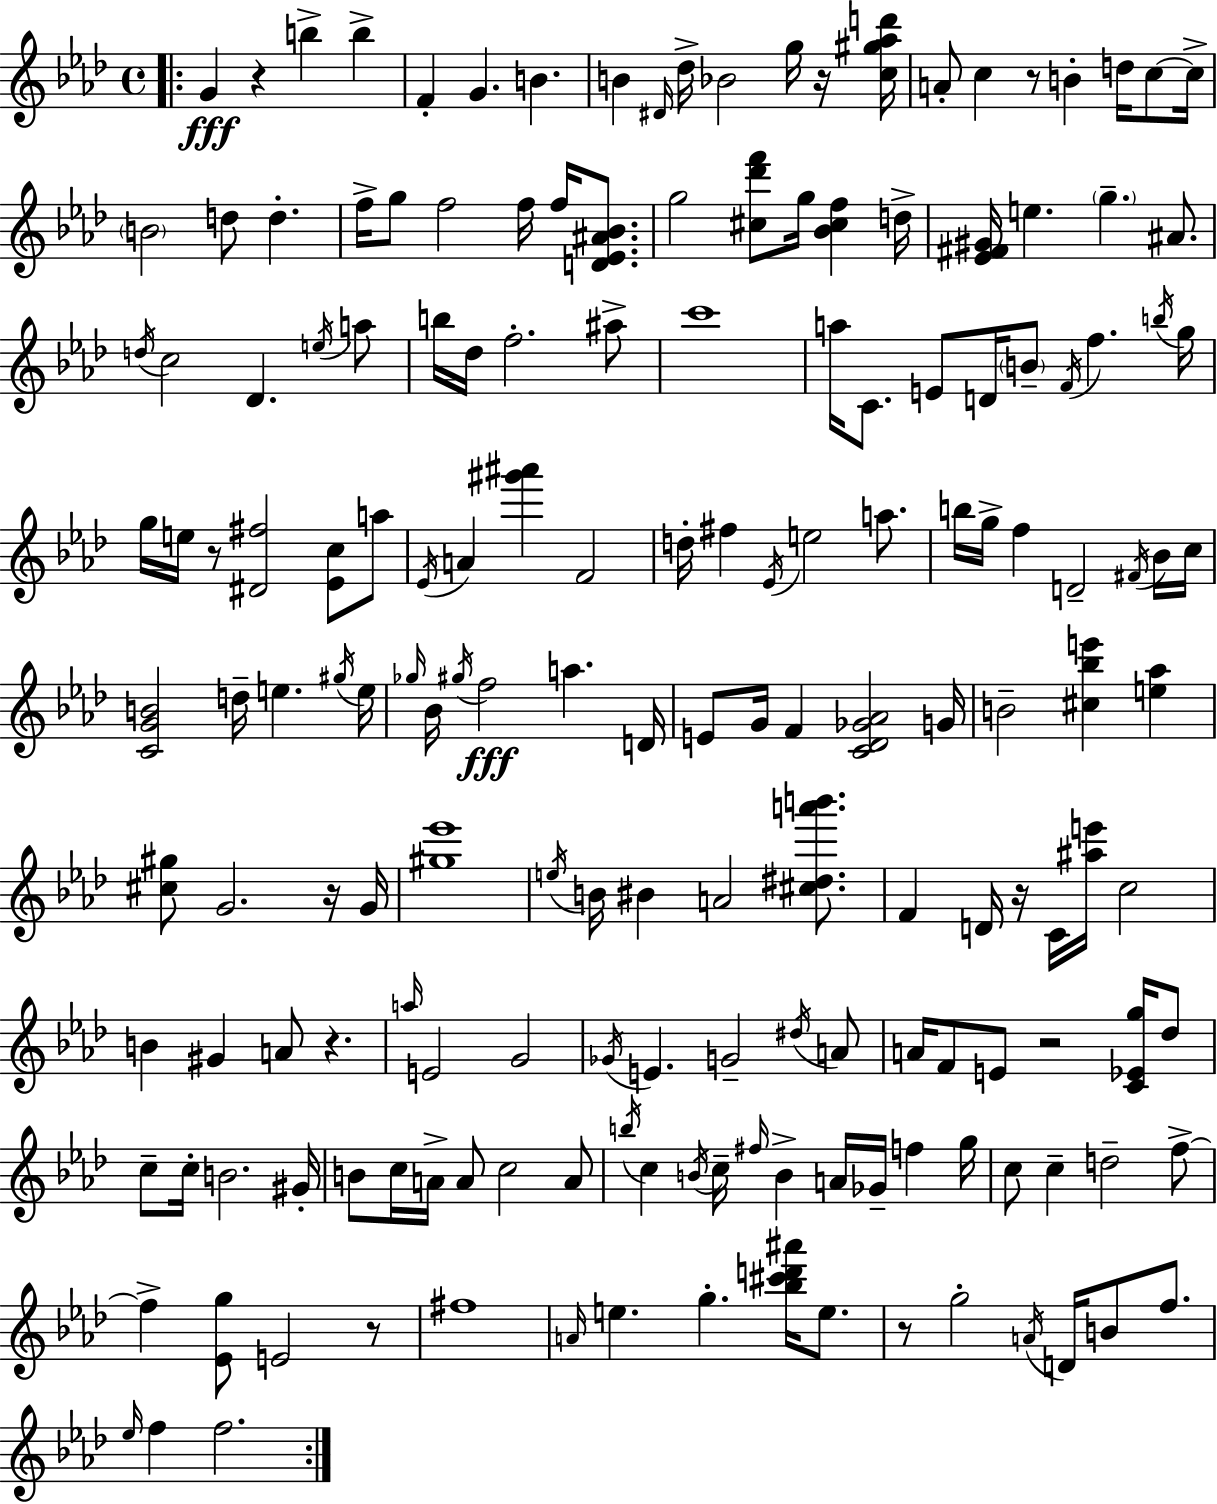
X:1
T:
M:C
L:1/8
K:Fm
|: !fff!G2 z2 !accent!=b2 !accent!=b2 | .F2 G3 =B3 | =B2 {^D/2} !accent!_d/2 _B4 g/2 z/2 [c^ga=d']/2 | .=A c2 z .=B2 =d/2 c- !accent!c/2 |
=B4 =d .=d3 | !accent!f/2 g f4 f/2 f/2 [=DE^AB]3/2 | g4 [^cd'f'] g/2 [B^cf]2 !accent!=d/2 | [E^F^G]/2 =e3 !tenuto!=g3 ^A3/2 |
{/=d/2} c4 _D3 {/=e/2} =a | =b/2 d/2 .f6 !accent!^a | c'8 | =a/2 C3/2 =E =D/2 !tenuto!=B {/F/2} f3 {/=b/2} g/2 |
g/2 =e/2 z [^D^f]4 [_Ec] =a | {/E/2} =A2 [^g'^a']2 F4 | .=d/2 ^f2 {/E/2} =e4 =a3/2 | =b/2 !accent!g/2 f2 !tenuto!=D4 {/^F/2} _B/2 c/2 |
[CG=B]4 !tenuto!=d/2 =e3 {/^g/2} =e/2 | {_g/2} B/2 {/^g/2} !fff!f4 =a3 =D/2 | =E G/2 F2 [CD_GA]4 =G/2 | !tenuto!=B4 [^c_b=e']2 [=ea]2 |
[^c^g] =G6 z/2 =G/2 | [^ge']8 | {/=e/2} =B/2 ^B2 =A4 [^c^d=a'=b']3/2 | F2 =D/2 z/2 C/2 [^a=e']/2 c4 |
=B2 ^G2 =A z3 | {=a/2} =E4 G4 | {/_G/2} =E3 !tenuto!=G4 {/^d/2} =A | =A/2 F =E z4 [C_Eg]/2 d |
!tenuto!c .c/2 =B6 .^G/2 | =B c/2 !accent!=A/2 =A c4 =A | {/=b/2} c2 {/=B/2} !tenuto!c/2 {^f/2} !accent!=B2 =A/2 !tenuto!_G/2 =f2 =g/2 | c !tenuto!c2 !tenuto!=d4 !accent!f- |
!accent!f2 [Eg] =E4 z | ^f8 | {=A/2} =e3 .g3 [b^c'=d'^a']/2 =e3/2 | z .g4 {/=A/2} =D/2 =B f3/2 |
{e/2} f2 f6 :|